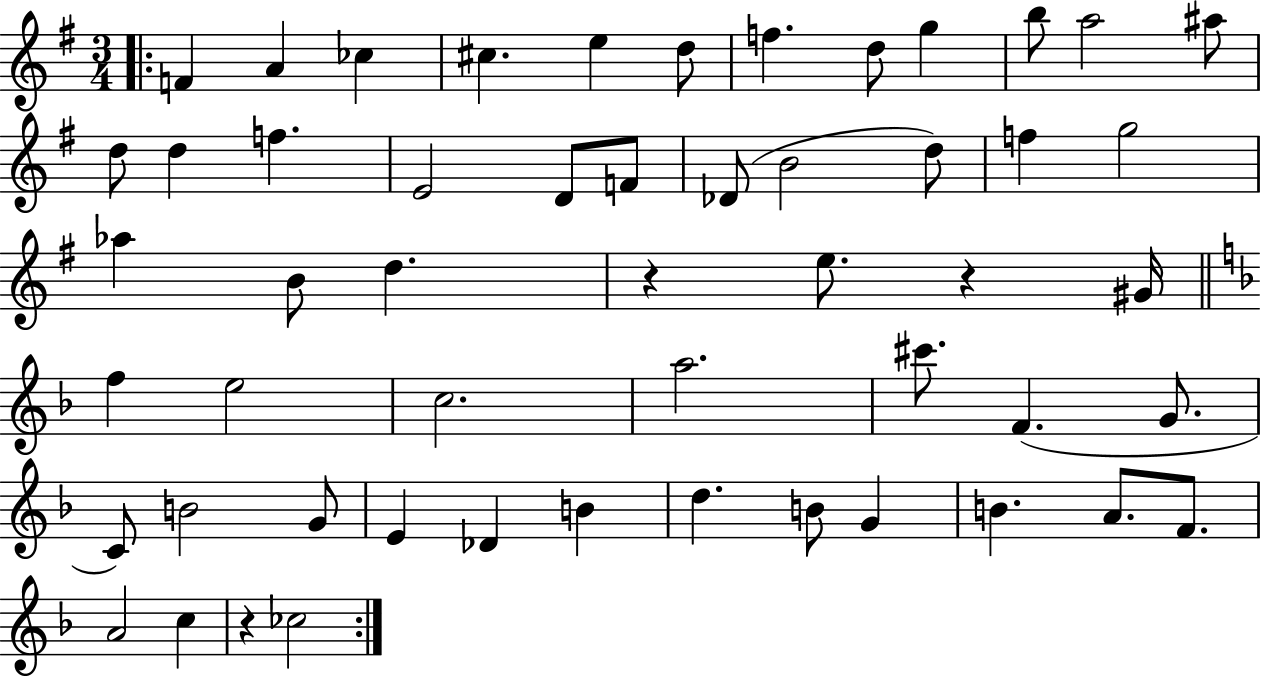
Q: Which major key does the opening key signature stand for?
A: G major